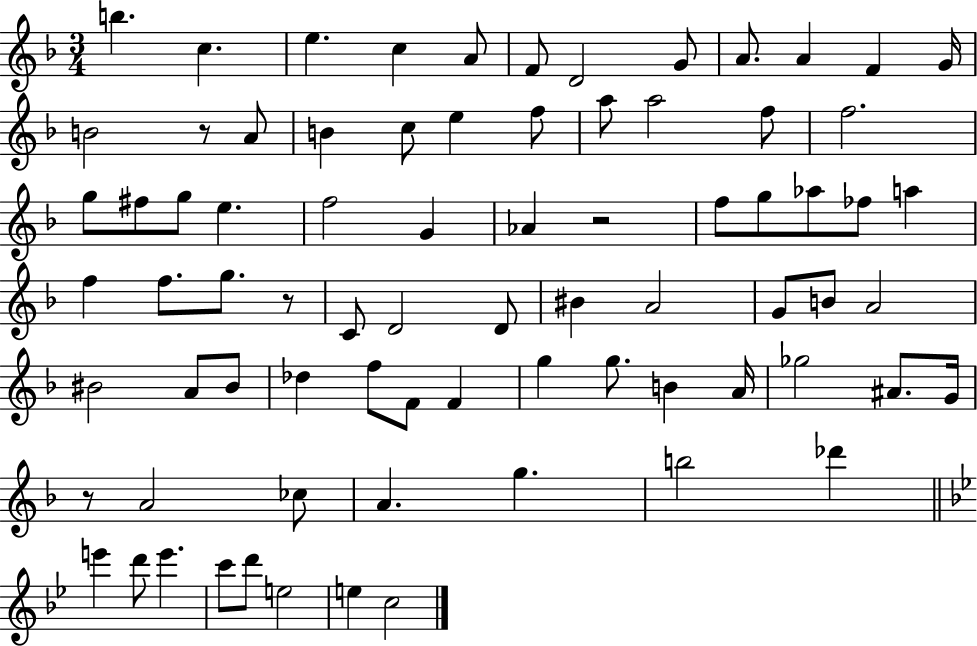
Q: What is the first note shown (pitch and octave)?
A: B5